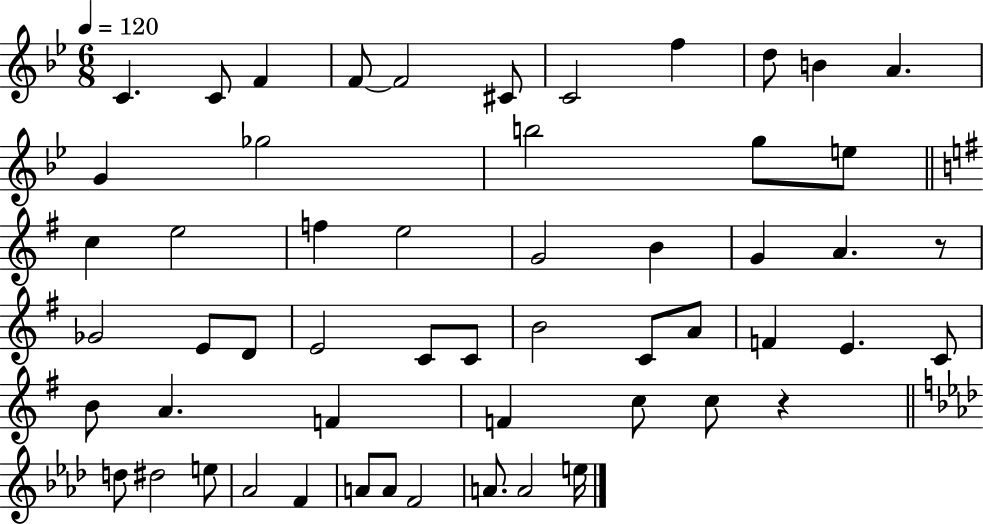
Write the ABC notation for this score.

X:1
T:
M:6/8
L:1/8
Q:1/4=120
K:Bb
C3 C F2 | F- F4 ^C | C4 f2 | d =B2 A3 |
G2 _g4 | =b4 g =e ||
K:Em
c2 e4 | =f2 e4 | G4 B2 | G2 A3 z |
_G4 E D | E4 C C | B4 C A | =F2 E3 C |
B A3 =F2 | =F2 c c z2 ||
K:Ab
=d ^d4 =e | A4 F2 | =A =A F4 | =A3/2 =A4 =e/2 |]